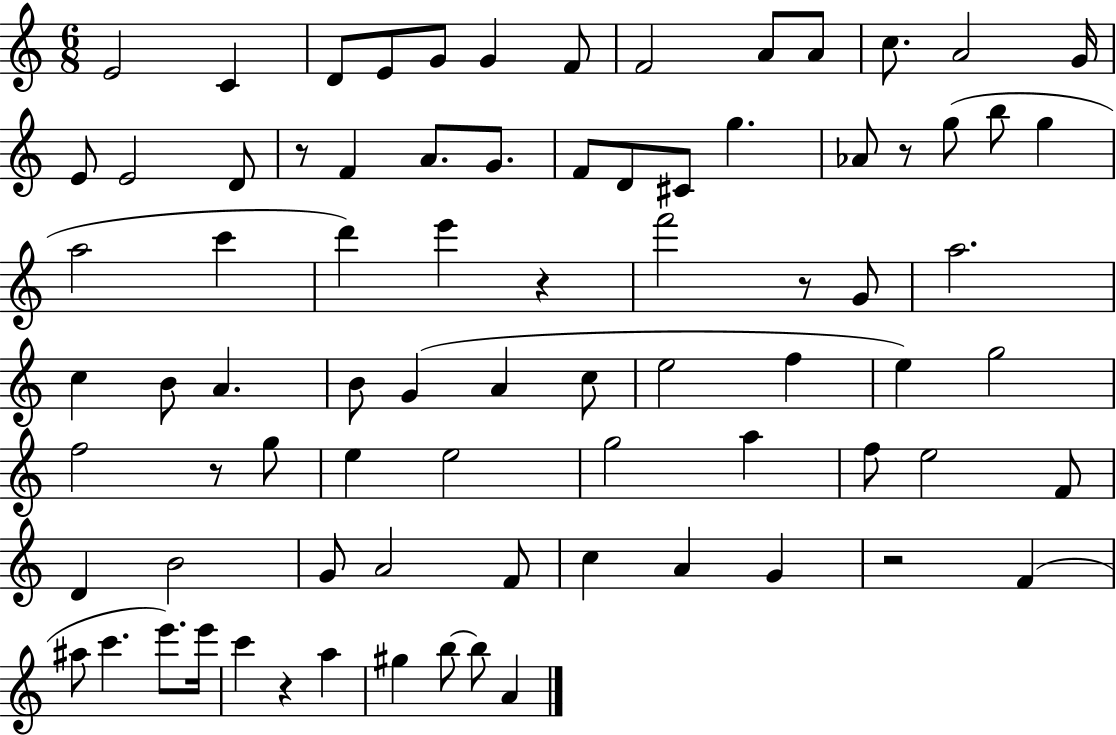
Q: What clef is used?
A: treble